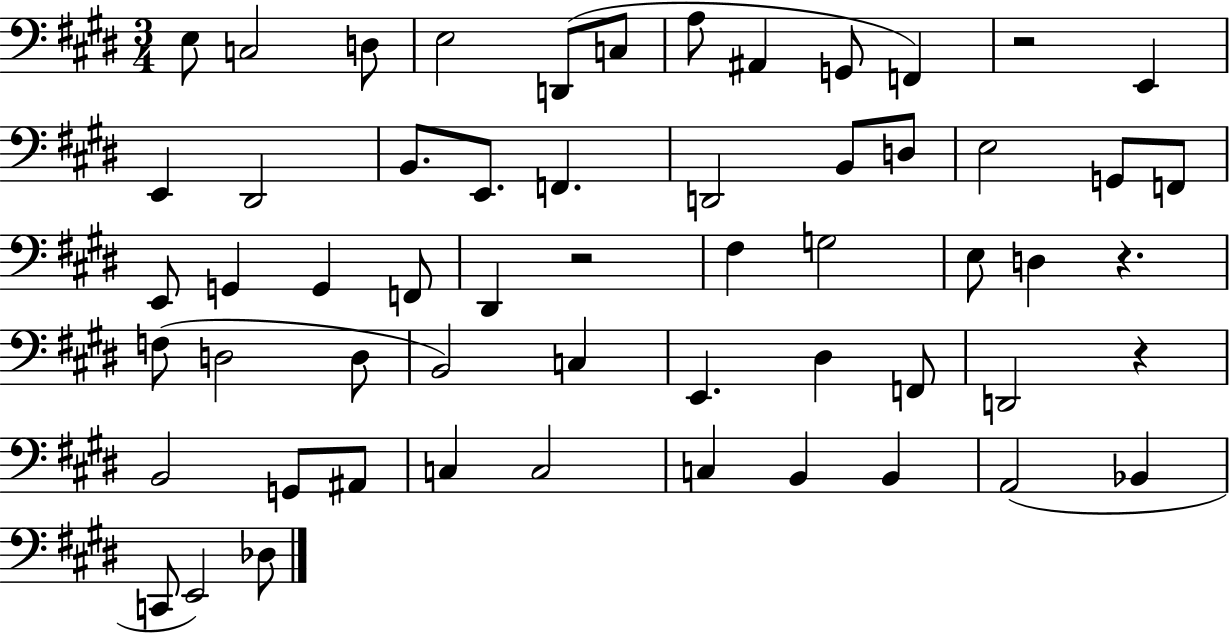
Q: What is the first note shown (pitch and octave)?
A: E3